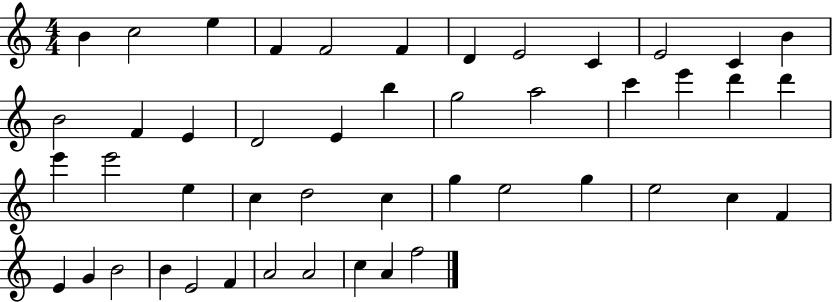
{
  \clef treble
  \numericTimeSignature
  \time 4/4
  \key c \major
  b'4 c''2 e''4 | f'4 f'2 f'4 | d'4 e'2 c'4 | e'2 c'4 b'4 | \break b'2 f'4 e'4 | d'2 e'4 b''4 | g''2 a''2 | c'''4 e'''4 d'''4 d'''4 | \break e'''4 e'''2 e''4 | c''4 d''2 c''4 | g''4 e''2 g''4 | e''2 c''4 f'4 | \break e'4 g'4 b'2 | b'4 e'2 f'4 | a'2 a'2 | c''4 a'4 f''2 | \break \bar "|."
}